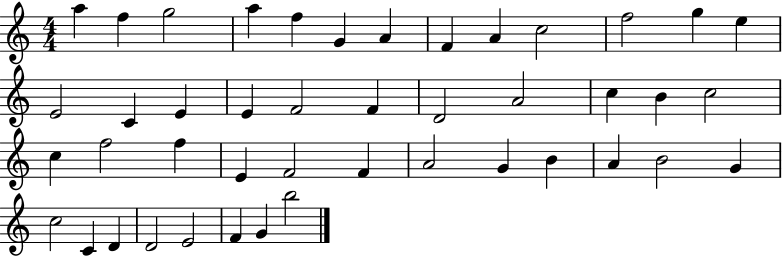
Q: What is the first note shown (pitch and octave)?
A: A5